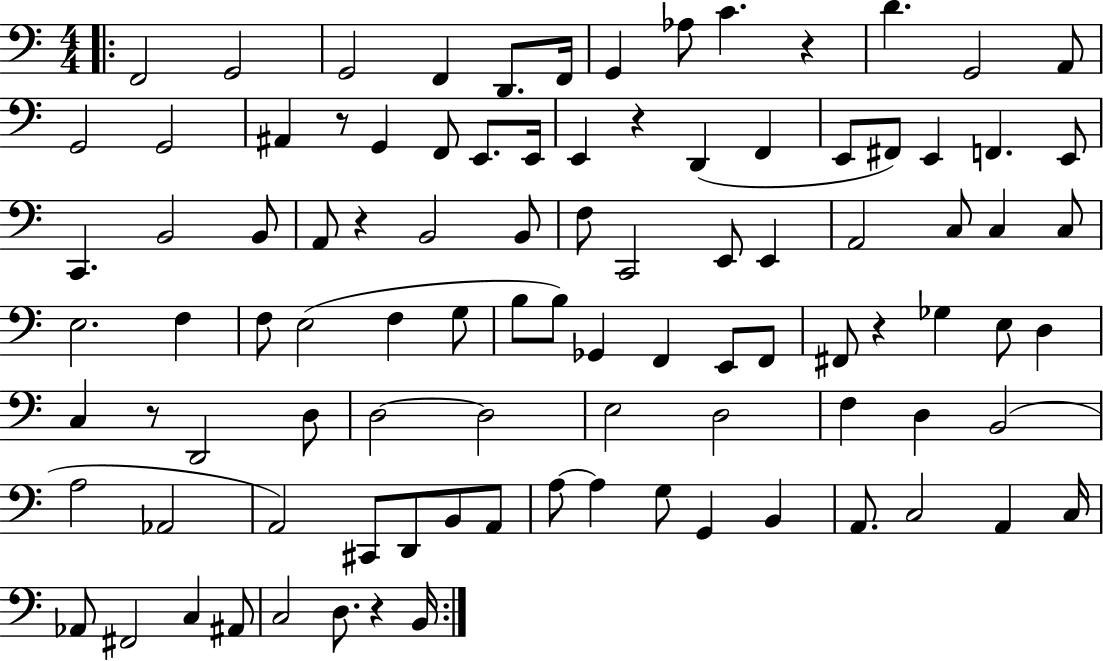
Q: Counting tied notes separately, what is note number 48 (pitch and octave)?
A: B3